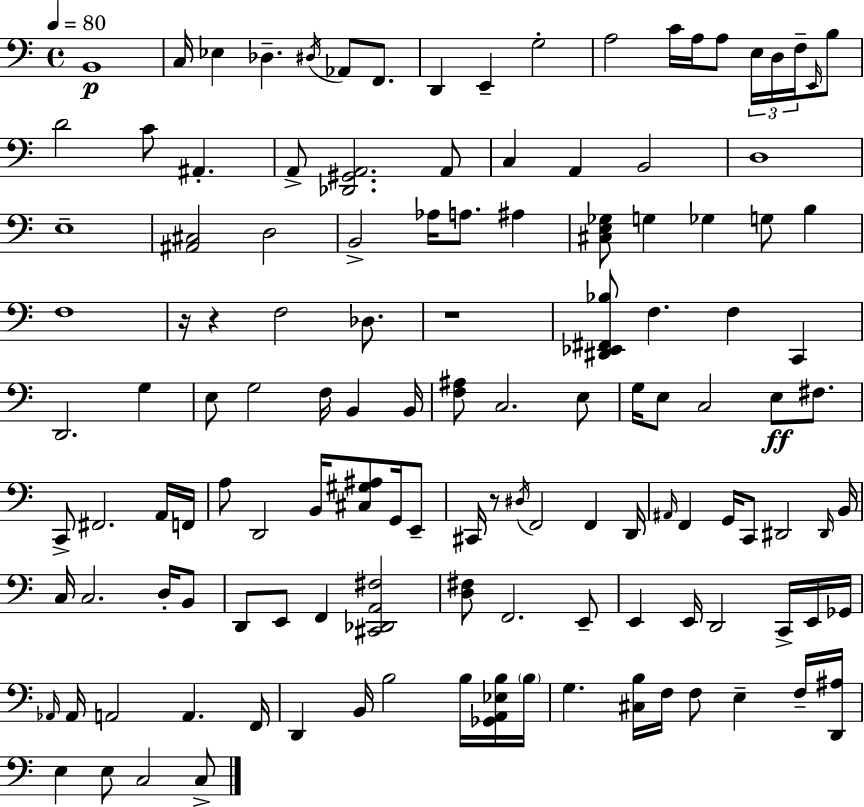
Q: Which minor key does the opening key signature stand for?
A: A minor